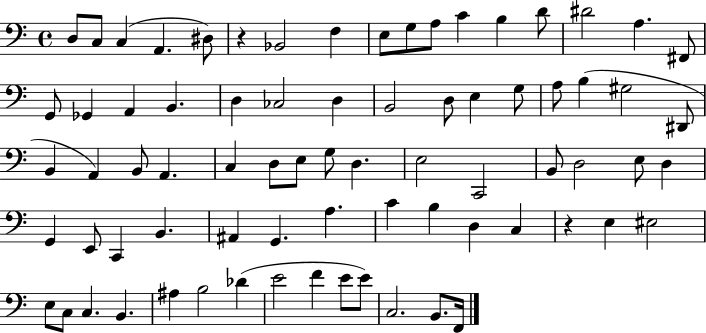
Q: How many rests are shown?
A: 2